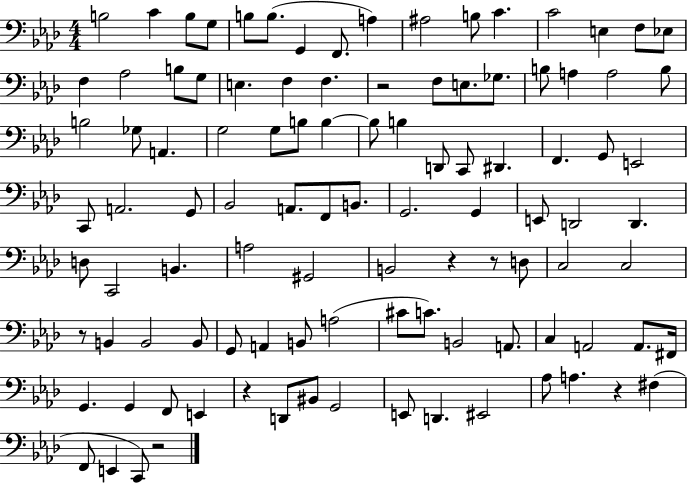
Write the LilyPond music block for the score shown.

{
  \clef bass
  \numericTimeSignature
  \time 4/4
  \key aes \major
  b2 c'4 b8 g8 | b8 b8.( g,4 f,8. a4) | ais2 b8 c'4. | c'2 e4 f8 ees8 | \break f4 aes2 b8 g8 | e4. f4 f4. | r2 f8 e8. ges8. | b8 a4 a2 b8 | \break b2 ges8 a,4. | g2 g8 b8 b4~ | b8 b4 d,8 c,8 dis,4. | f,4. g,8 e,2 | \break c,8 a,2. g,8 | bes,2 a,8. f,8 b,8. | g,2. g,4 | e,8 d,2 d,4. | \break d8 c,2 b,4. | a2 gis,2 | b,2 r4 r8 d8 | c2 c2 | \break r8 b,4 b,2 b,8 | g,8 a,4 b,8 a2( | cis'8 c'8.) b,2 a,8. | c4 a,2 a,8. fis,16 | \break g,4. g,4 f,8 e,4 | r4 d,8 bis,8 g,2 | e,8 d,4. eis,2 | aes8 a4. r4 fis4( | \break f,8 e,4 c,8) r2 | \bar "|."
}